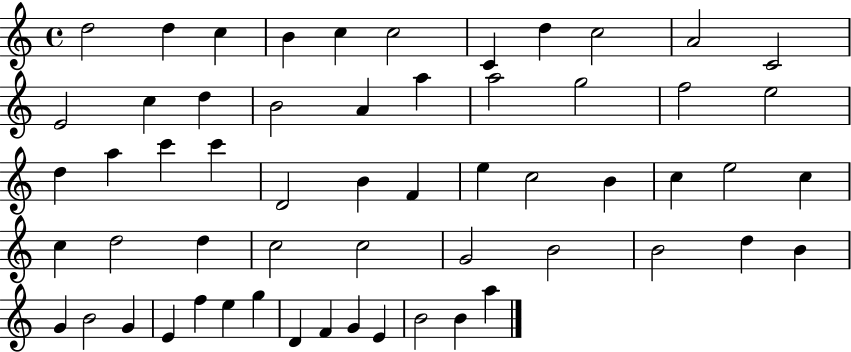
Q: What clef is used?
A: treble